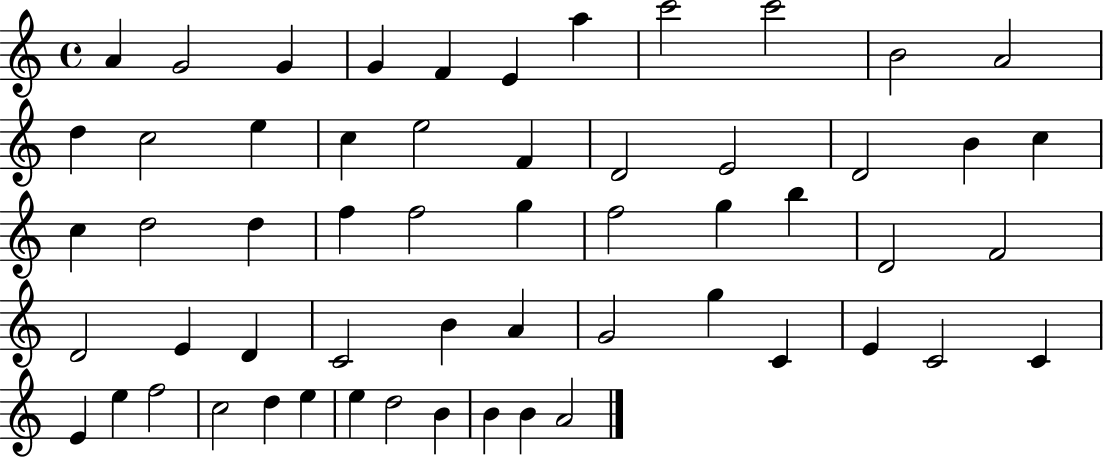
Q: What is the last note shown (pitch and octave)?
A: A4